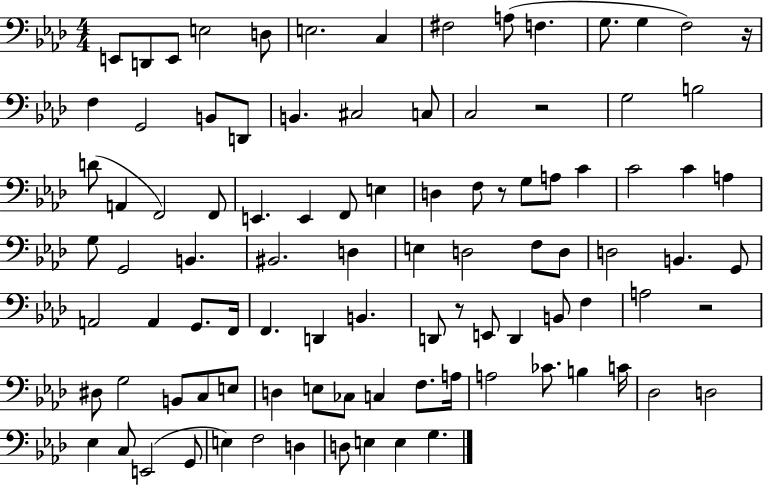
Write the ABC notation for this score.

X:1
T:
M:4/4
L:1/8
K:Ab clef=bass
=E,, =D,, =E,, =E,4 =D, | =E,6 C,2 | ^F,4 (=A, =F,3 | G,3/2 G,2 F,4) z/2 |
F,2 G,,4 =B,, =D,, | =B,,3 ^C,4 =C, | C,4 z4 | G,4 =B,4 |
(=D =A,,2 F,,4) F,, | =E,,3 =E,,2 F,, =E,2 | =D,2 F, z G, =A, C2 | C4 C2 =A,2 |
G, G,,4 =B,,3 | ^B,,6 =D,2 | =E,2 =D,4 F, =D, | =D,4 =B,,3 G,, |
=A,,4 =A,,2 G,,3/2 F,,/2 | F,,3 =D,,2 =B,,3 | =D,, z =E,, =D,,2 =B,, F,2 | =A,4 z4 |
^D, G,4 =B,, C, =E, | =D,2 =E, _C, =C,2 F,3/2 =A,/2 | =A,4 _C3/2 =B,2 =C/2 | D,4 =D,4 |
E,2 C, (=E,,4 G,, | =E,2) F,4 =D,2 | =D, =E,2 =E,2 G,3 |]